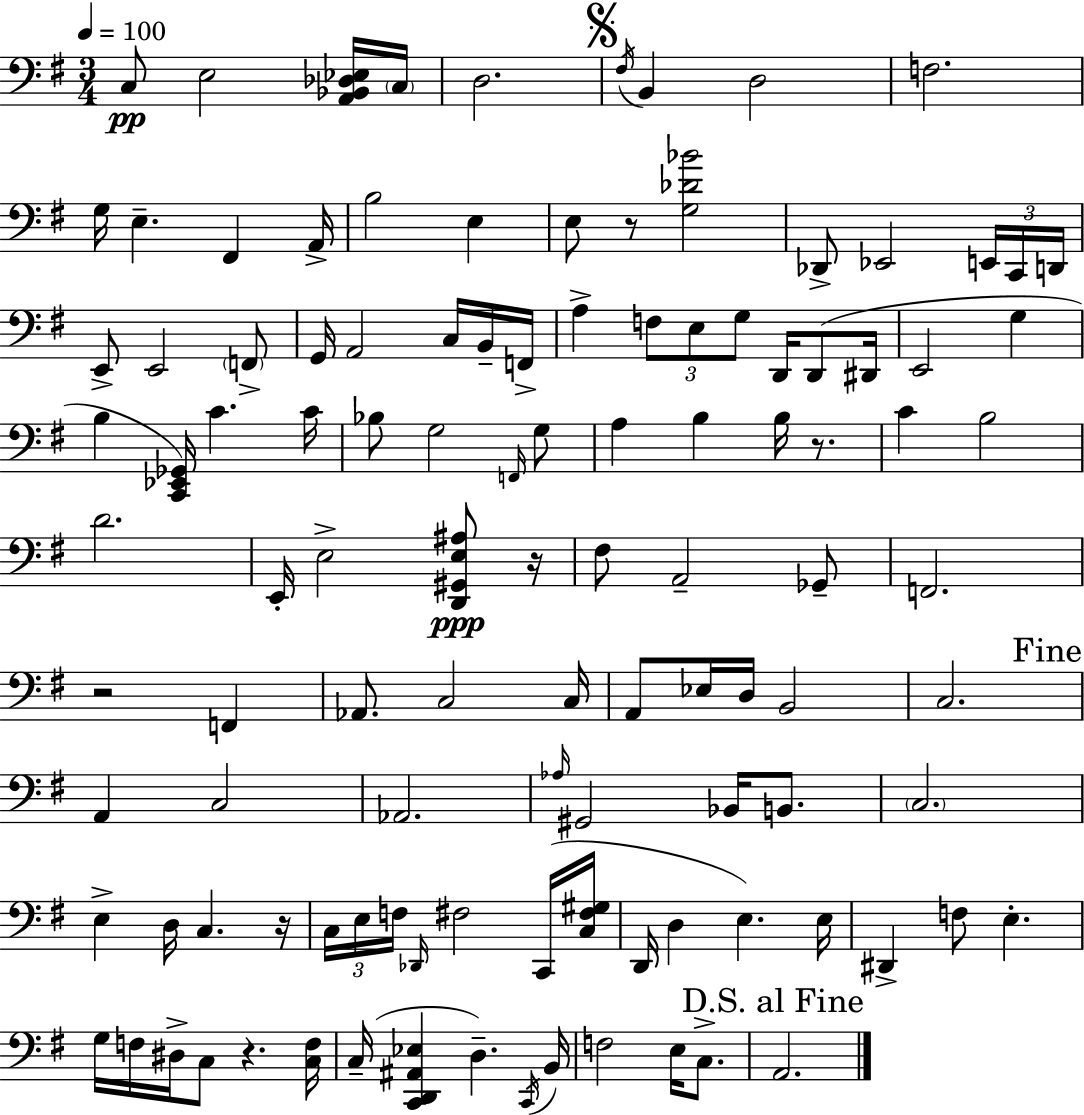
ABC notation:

X:1
T:
M:3/4
L:1/8
Q:1/4=100
K:Em clef=bass
!pp!C, E,4 [A,,_B,,_D,_E,]/2 C,/2 | D,6 !segno!| {/F,/2} B,,2 D,4 | =F,6 |
G,/2 !tenuto!E,3 F,,2 !accent!A,,/2 | B,4 E,2 | E, z [G,_D_B]4 | !accent!_D,, _E,,4 (3=E,,/2 C,,/2 =D,,/2 |
!accent!E,, E,,4 !accent!=F,, | G,,/2 A,,4 C,/2 !tenuto!B,,/2 !accent!=F,,/2 | !accent!A,2 (3=F, E, G, D,,/2 (D,, ^D,,/2 | E,,4 G,2 |
B,2 [C,,_E,,_G,,]/2) C3 C/2 | _B, G,4 {=F,,/2} G, | A,2 B,2 B,/2 z3/2 | C2 B,4 |
D6 | .E,,/2 !accent!E,4 !ppp![D,,^G,,E,^A,] z/2 | F, !tenuto!A,,4 !tenuto!_G,, | =F,,6 |
z4 =F,,2 | _A,,3/2 C,4 C,/2 | A,, _E,/2 D,/2 B,,4 | C,6 "^Fine"|
A,,2 C,4 | _A,,6 | {_A,/2} ^G,,4 _B,,/2 =B,,3/2 | C,6 |
!accent!E,2 D,/2 C,3 z/2 | (3C,/2 E,/2 =F,/2 {_D,,/2} ^F,4 (C,,/2 [C,^F,^G,]/2 | D,,/2 D,2 E,3) E,/2 | !accent!^D,,2 =F, .E,3 |
G,/2 =F,/2 !accent!^D,/2 C, z3 [C,=F,]/2 | (!tenuto!C,/2 [C,,D,,^A,,_E,]2 !tenuto!D,3) {/C,,/2} B,,/2 | =F,4 E,/2 !accent!C,3/2 | A,,6 "^D.S. al Fine"|]